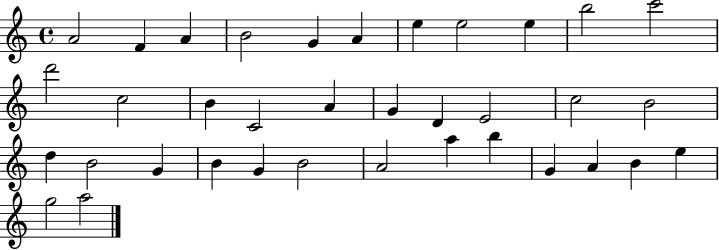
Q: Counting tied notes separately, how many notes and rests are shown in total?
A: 36